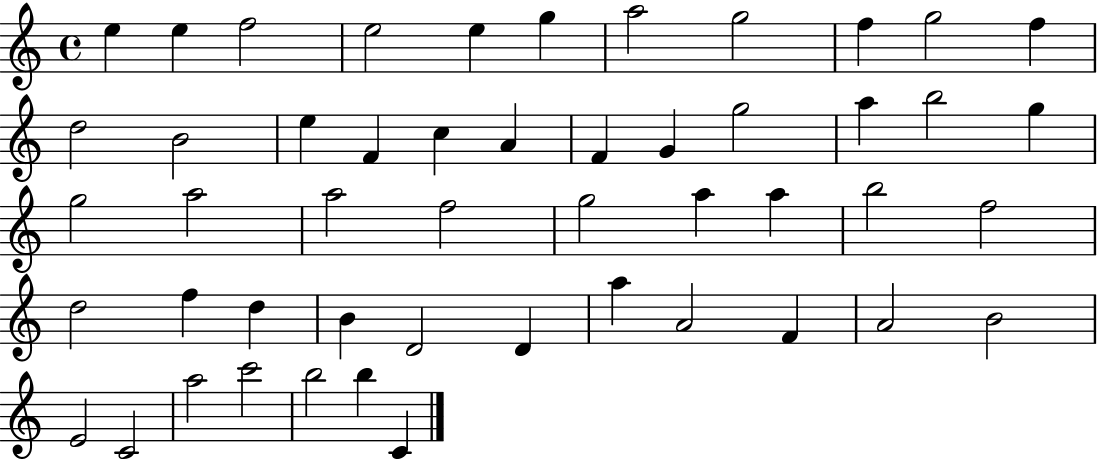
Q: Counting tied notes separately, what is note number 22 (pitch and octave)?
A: B5